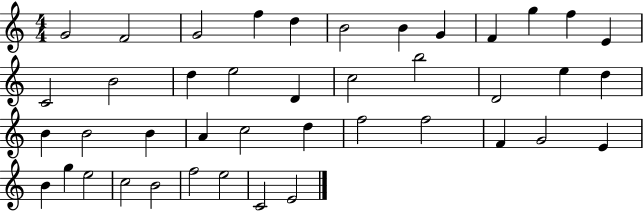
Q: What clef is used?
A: treble